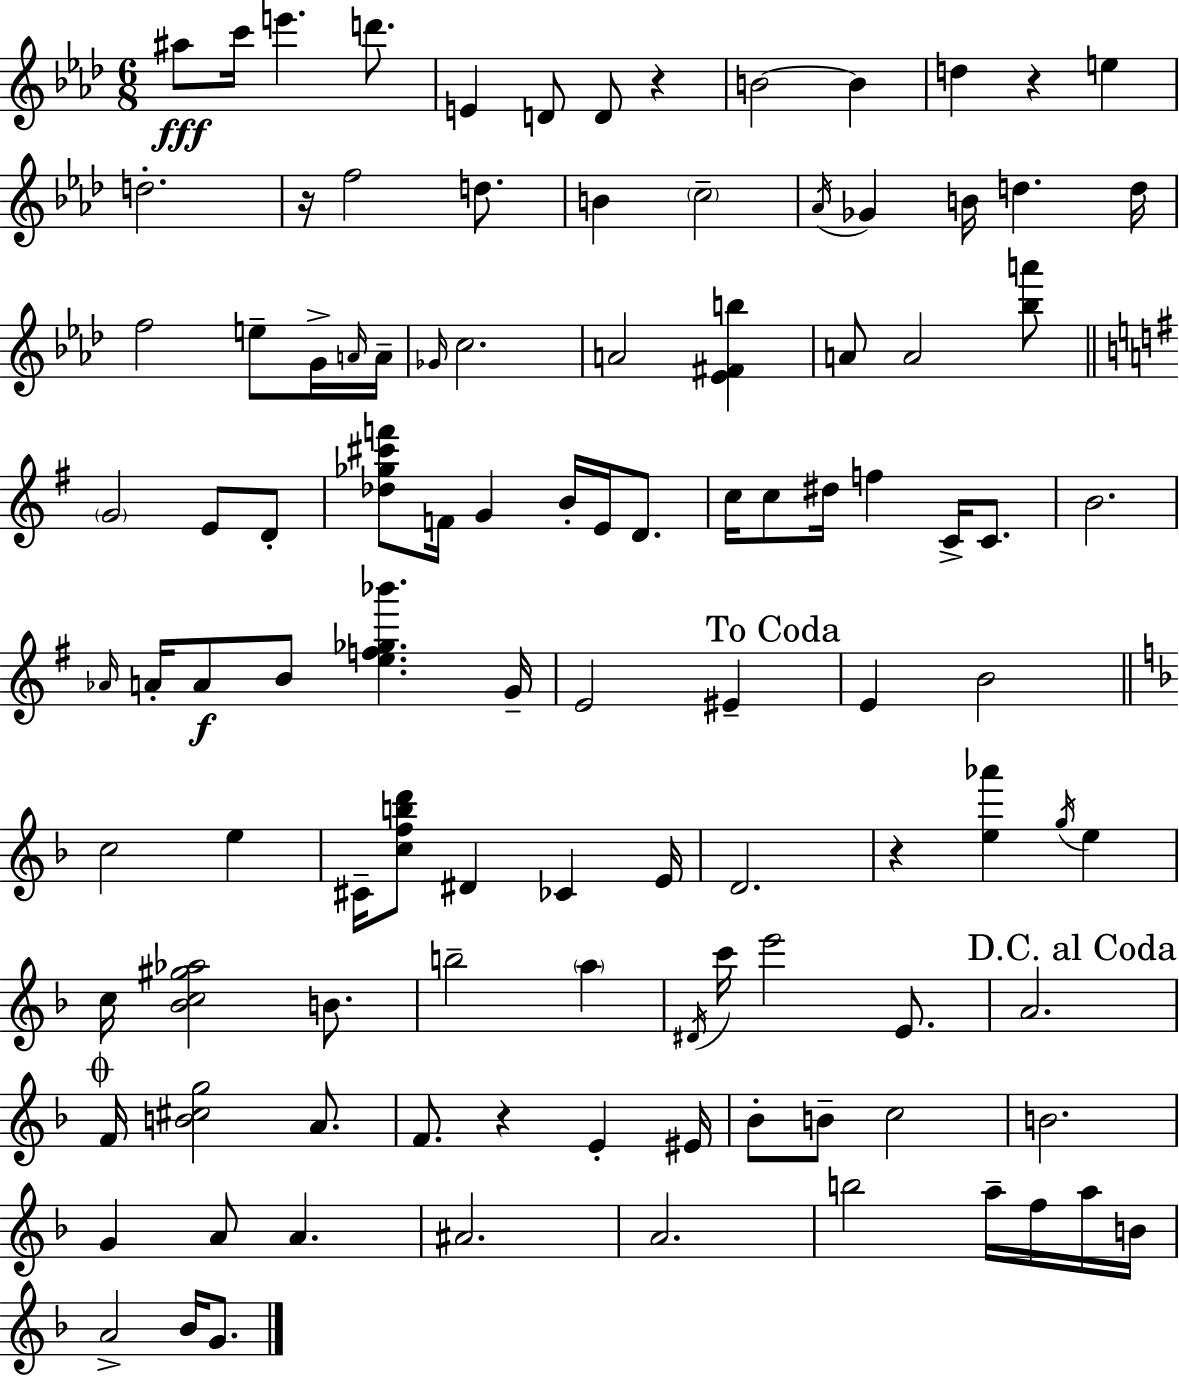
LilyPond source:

{
  \clef treble
  \numericTimeSignature
  \time 6/8
  \key f \minor
  ais''8\fff c'''16 e'''4. d'''8. | e'4 d'8 d'8 r4 | b'2~ b'4 | d''4 r4 e''4 | \break d''2.-. | r16 f''2 d''8. | b'4 \parenthesize c''2-- | \acciaccatura { aes'16 } ges'4 b'16 d''4. d''16 | \break f''2 e''8-- g'16-> \grace { a'16 } a'16-- | \grace { ges'16 } c''2. | a'2 <ees' fis' b''>4 | a'8 a'2 <bes'' a'''>8 | \break \bar "||" \break \key g \major \parenthesize g'2 e'8 d'8-. | <des'' ges'' cis''' f'''>8 f'16 g'4 b'16-. e'16 d'8. | c''16 c''8 dis''16 f''4 c'16-> c'8. | b'2. | \break \grace { aes'16 } a'16-. a'8\f b'8 <e'' f'' ges'' bes'''>4. g'16-- | e'2 eis'4-- | \once \override Score.RehearsalMark.break-visibility = #begin-of-line-invisible \once \override Score.RehearsalMark.self-alignment-X = #RIGHT \mark "To Coda" e'4 b'2 | \bar "||" \break \key f \major c''2 e''4 | cis'16-- <c'' f'' b'' d'''>8 dis'4 ces'4 e'16 | d'2. | r4 <e'' aes'''>4 \acciaccatura { g''16 } e''4 | \break c''16 <bes' c'' gis'' aes''>2 b'8. | b''2-- \parenthesize a''4 | \acciaccatura { dis'16 } c'''16 e'''2 e'8. | a'2. | \break \once \override Score.RehearsalMark.break-visibility = #begin-of-line-invisible \once \override Score.RehearsalMark.self-alignment-X = #RIGHT \mark "D.C. al Coda" <>^\markup { \musicglyph "scripts.coda" } f'16 <b' cis'' g''>2 a'8. | f'8. r4 e'4-. eis'16 | bes'8-. b'8-- c''2 | b'2. | \break g'4 a'8 a'4. | ais'2. | a'2. | b''2 a''16-- f''16 a''16 b'16 | \break a'2-> bes'16 g'8. | \bar "|."
}